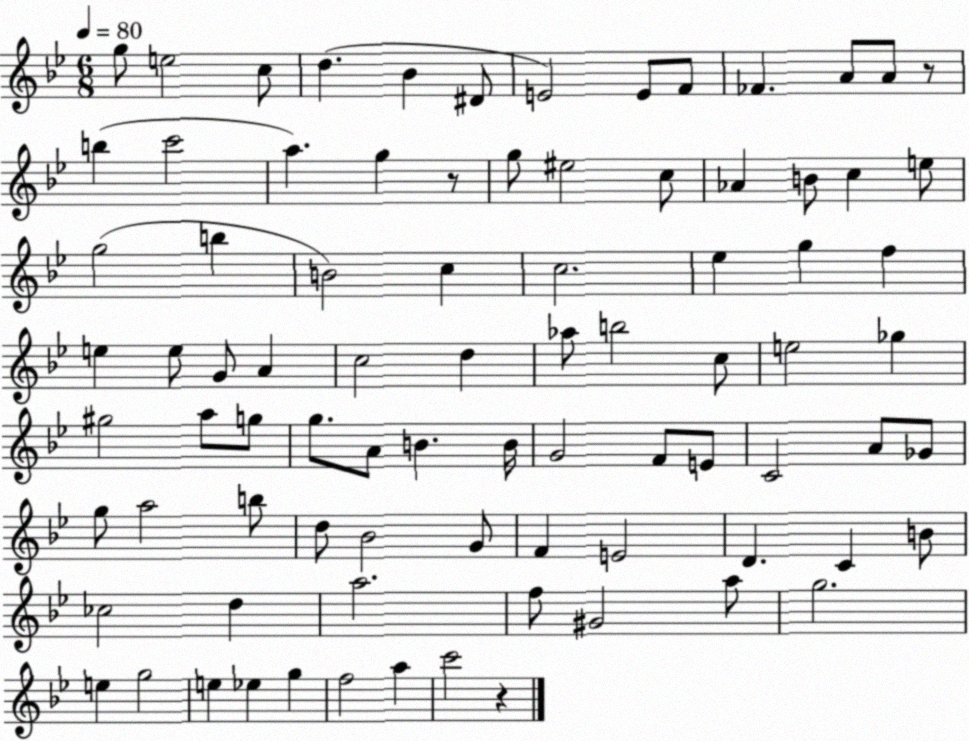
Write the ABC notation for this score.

X:1
T:
M:6/8
L:1/8
Q:1/4=80
K:Bb
g =e4 c | (d3 B2 ^D | =E4) =E F | _F3 A A z |
(=b2 c'4 | a3) g2 z | g ^e4 c | _A2 =B c2 =e |
(g4 =b2 | =B4) c2 | c6 | e2 g2 f2 |
=e2 =e G A2 | c4 d2 | _a =b4 c | =e4 _g2 |
^g4 a =g | g3/2 A =B3 =B/2 | G4 F =E | C4 A _G |
g a4 =b | d B4 G | F2 =E4 | D3 C2 =B |
_c4 d2 | a6 | f ^G4 a | g6 |
=e2 g4 | =e2 _e2 g2 | f4 a2 | c'4 z2 |]